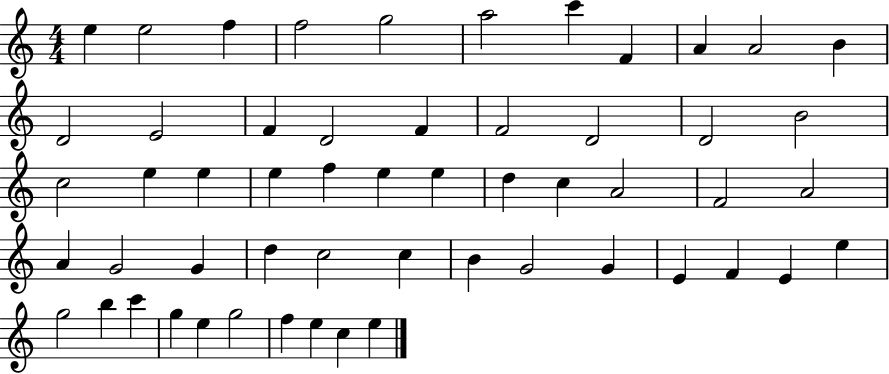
{
  \clef treble
  \numericTimeSignature
  \time 4/4
  \key c \major
  e''4 e''2 f''4 | f''2 g''2 | a''2 c'''4 f'4 | a'4 a'2 b'4 | \break d'2 e'2 | f'4 d'2 f'4 | f'2 d'2 | d'2 b'2 | \break c''2 e''4 e''4 | e''4 f''4 e''4 e''4 | d''4 c''4 a'2 | f'2 a'2 | \break a'4 g'2 g'4 | d''4 c''2 c''4 | b'4 g'2 g'4 | e'4 f'4 e'4 e''4 | \break g''2 b''4 c'''4 | g''4 e''4 g''2 | f''4 e''4 c''4 e''4 | \bar "|."
}